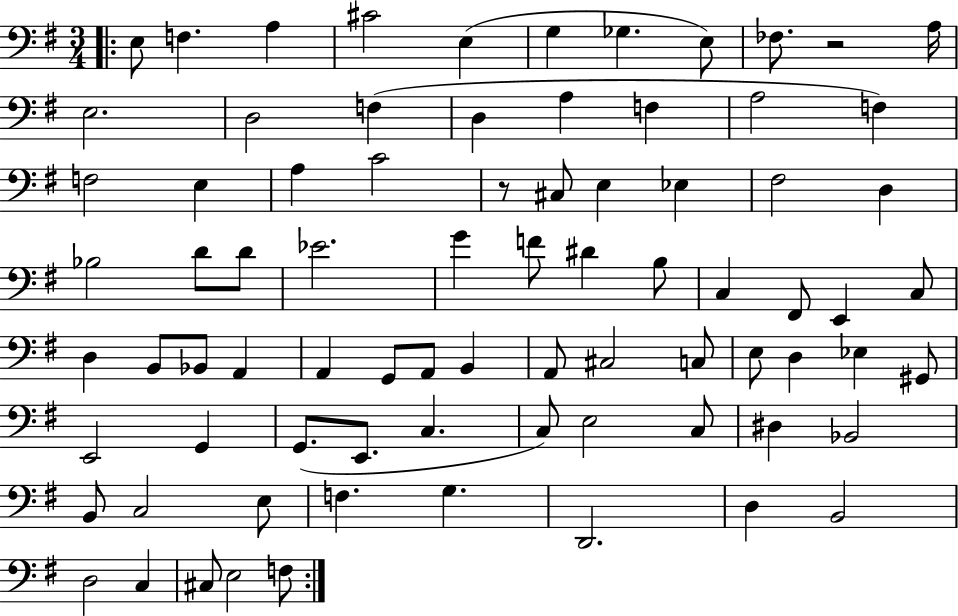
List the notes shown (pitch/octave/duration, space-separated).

E3/e F3/q. A3/q C#4/h E3/q G3/q Gb3/q. E3/e Fb3/e. R/h A3/s E3/h. D3/h F3/q D3/q A3/q F3/q A3/h F3/q F3/h E3/q A3/q C4/h R/e C#3/e E3/q Eb3/q F#3/h D3/q Bb3/h D4/e D4/e Eb4/h. G4/q F4/e D#4/q B3/e C3/q F#2/e E2/q C3/e D3/q B2/e Bb2/e A2/q A2/q G2/e A2/e B2/q A2/e C#3/h C3/e E3/e D3/q Eb3/q G#2/e E2/h G2/q G2/e. E2/e. C3/q. C3/e E3/h C3/e D#3/q Bb2/h B2/e C3/h E3/e F3/q. G3/q. D2/h. D3/q B2/h D3/h C3/q C#3/e E3/h F3/e